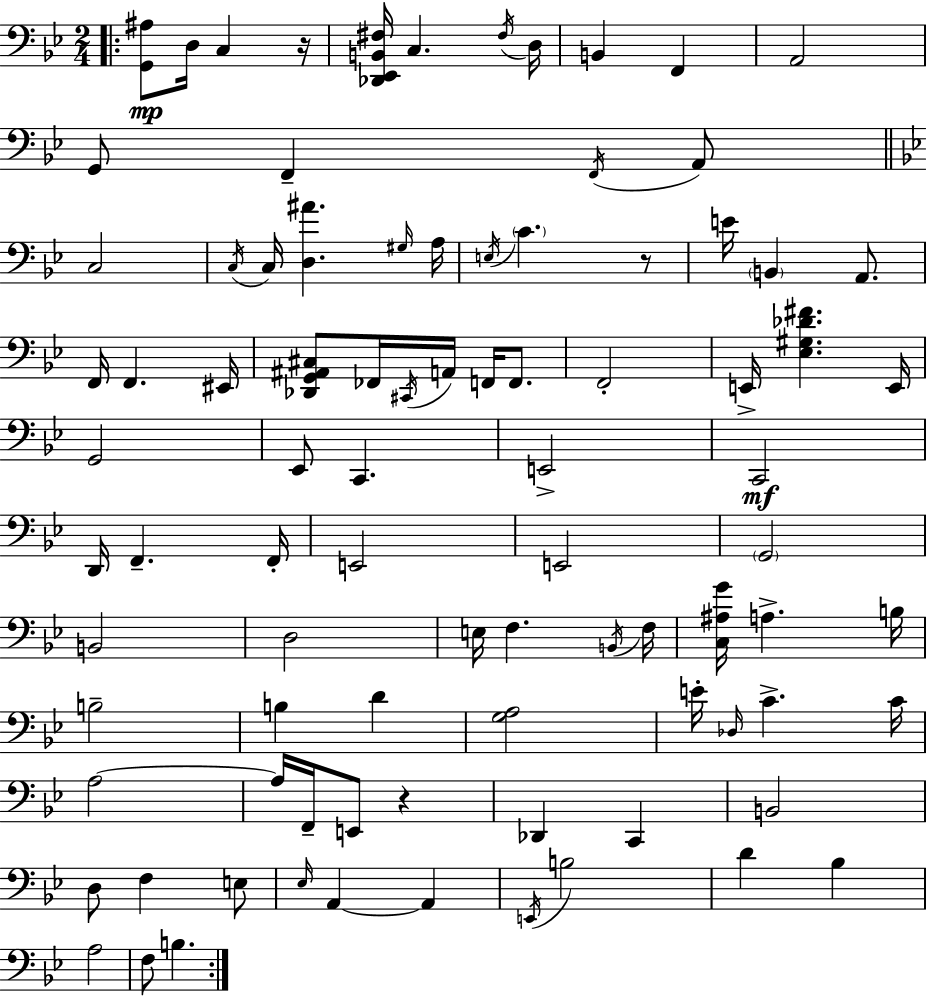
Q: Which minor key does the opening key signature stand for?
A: G minor